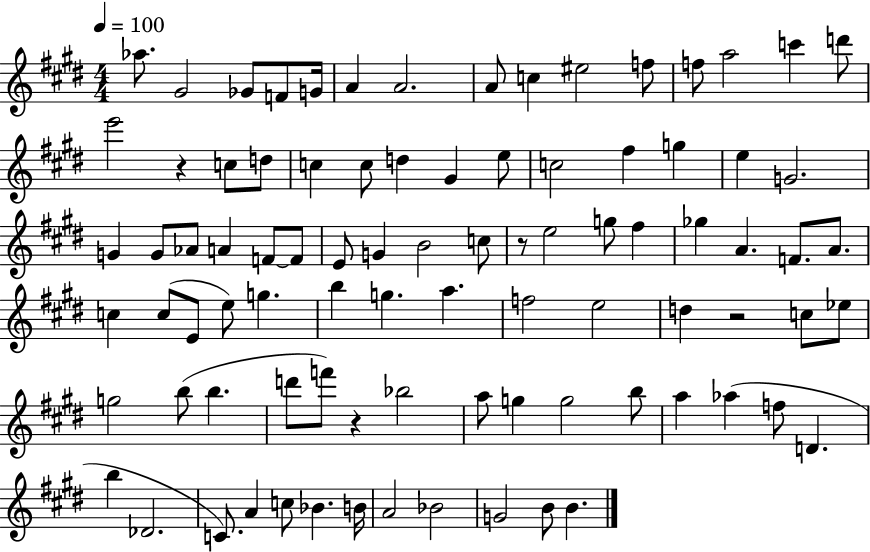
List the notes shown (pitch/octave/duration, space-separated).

Ab5/e. G#4/h Gb4/e F4/e G4/s A4/q A4/h. A4/e C5/q E#5/h F5/e F5/e A5/h C6/q D6/e E6/h R/q C5/e D5/e C5/q C5/e D5/q G#4/q E5/e C5/h F#5/q G5/q E5/q G4/h. G4/q G4/e Ab4/e A4/q F4/e F4/e E4/e G4/q B4/h C5/e R/e E5/h G5/e F#5/q Gb5/q A4/q. F4/e. A4/e. C5/q C5/e E4/e E5/e G5/q. B5/q G5/q. A5/q. F5/h E5/h D5/q R/h C5/e Eb5/e G5/h B5/e B5/q. D6/e F6/e R/q Bb5/h A5/e G5/q G5/h B5/e A5/q Ab5/q F5/e D4/q. B5/q Db4/h. C4/e. A4/q C5/e Bb4/q. B4/s A4/h Bb4/h G4/h B4/e B4/q.